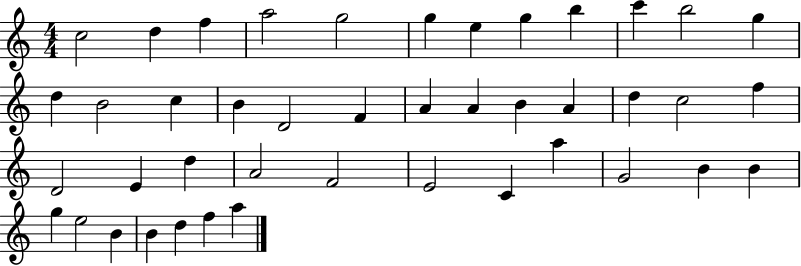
C5/h D5/q F5/q A5/h G5/h G5/q E5/q G5/q B5/q C6/q B5/h G5/q D5/q B4/h C5/q B4/q D4/h F4/q A4/q A4/q B4/q A4/q D5/q C5/h F5/q D4/h E4/q D5/q A4/h F4/h E4/h C4/q A5/q G4/h B4/q B4/q G5/q E5/h B4/q B4/q D5/q F5/q A5/q